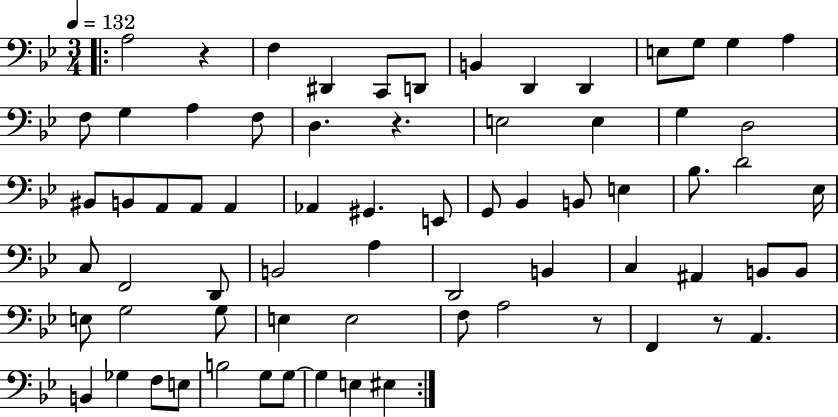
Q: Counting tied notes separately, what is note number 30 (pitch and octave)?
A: G2